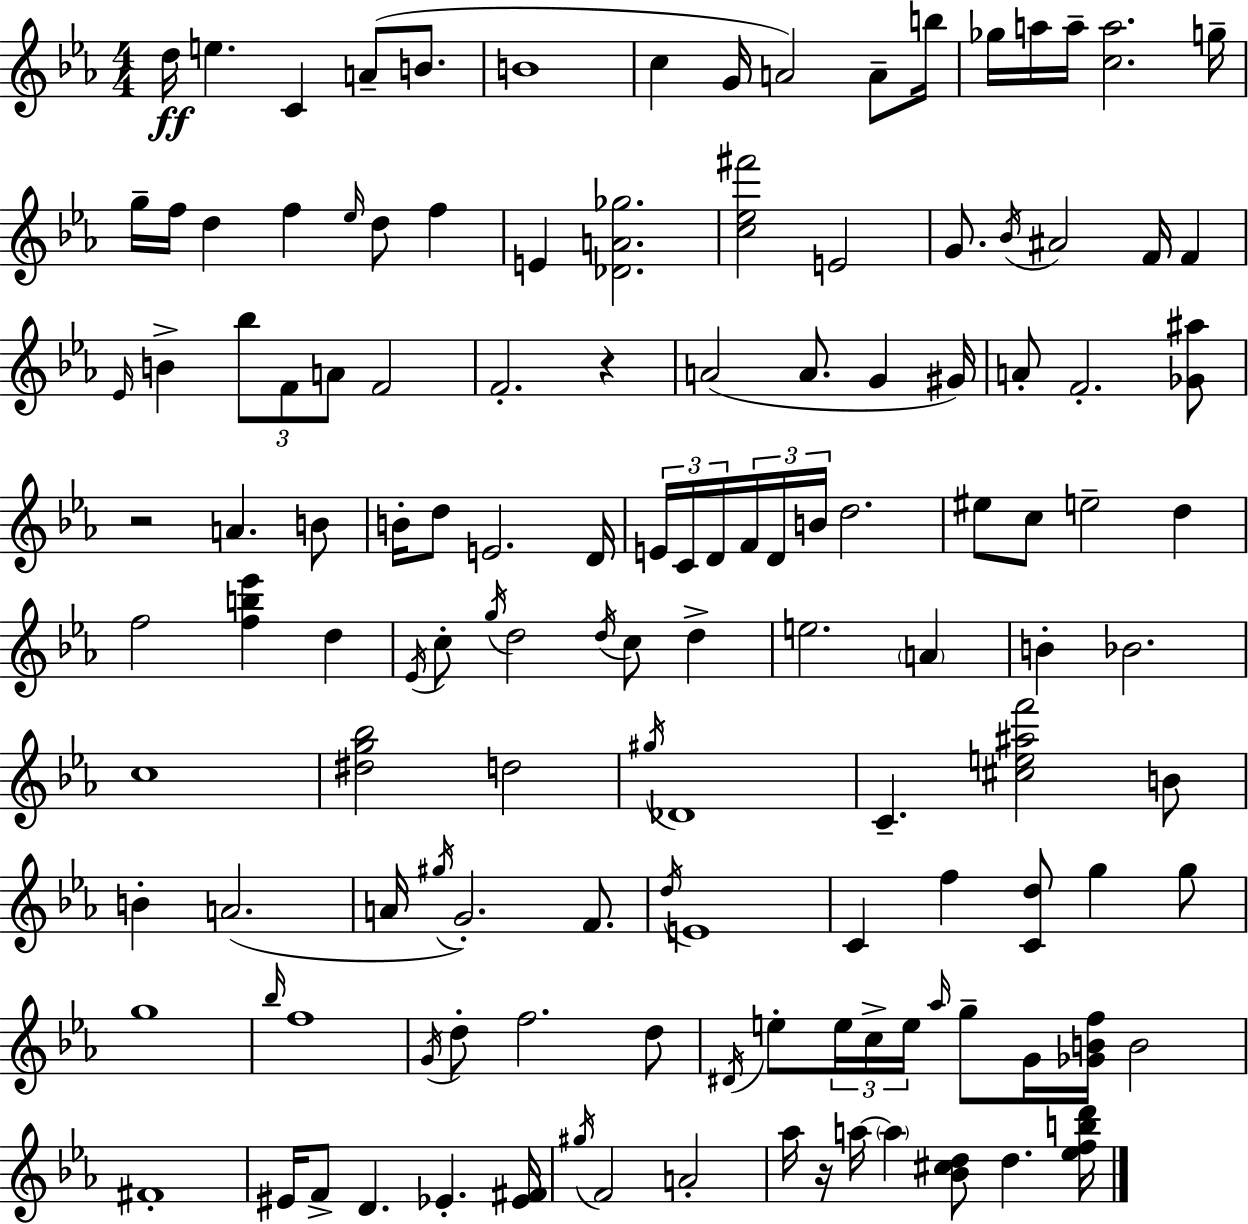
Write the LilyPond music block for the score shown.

{
  \clef treble
  \numericTimeSignature
  \time 4/4
  \key c \minor
  d''16\ff e''4. c'4 a'8--( b'8. | b'1 | c''4 g'16 a'2) a'8-- b''16 | ges''16 a''16 a''16-- <c'' a''>2. g''16-- | \break g''16-- f''16 d''4 f''4 \grace { ees''16 } d''8 f''4 | e'4 <des' a' ges''>2. | <c'' ees'' fis'''>2 e'2 | g'8. \acciaccatura { bes'16 } ais'2 f'16 f'4 | \break \grace { ees'16 } b'4-> \tuplet 3/2 { bes''8 f'8 a'8 } f'2 | f'2.-. r4 | a'2( a'8. g'4 gis'16) | a'8-. f'2.-. <ges' ais''>8 | \break r2 a'4. b'8 | b'16-. d''8 e'2. d'16 | \tuplet 3/2 { e'16 c'16 d'16 } \tuplet 3/2 { f'16 d'16 b'16 } d''2. | eis''8 c''8 e''2-- d''4 | \break f''2 <f'' b'' ees'''>4 d''4 | \acciaccatura { ees'16 } c''8-. \acciaccatura { g''16 } d''2 \acciaccatura { d''16 } c''8 d''4-> | e''2. \parenthesize a'4 | b'4-. bes'2. | \break c''1 | <dis'' g'' bes''>2 d''2 | \acciaccatura { gis''16 } des'1 | c'4.-- <cis'' e'' ais'' f'''>2 b'8 | \break b'4-. a'2.( | a'16 \acciaccatura { gis''16 } g'2.-.) f'8. | \acciaccatura { d''16 } e'1 | c'4 f''4 <c' d''>8 g''4 g''8 | \break g''1 | \grace { bes''16 } f''1 | \acciaccatura { g'16 } d''8-. f''2. d''8 | \acciaccatura { dis'16 } e''8-. \tuplet 3/2 { e''16 c''16-> e''16 } \grace { aes''16 } g''8-- g'16 <ges' b' f''>16 b'2 | \break fis'1-. | eis'16 f'8-> d'4. ees'4.-. <ees' fis'>16 | \acciaccatura { gis''16 } f'2 a'2-. | aes''16 r16 a''16~ \parenthesize a''4 <bes' cis'' d''>8 d''4. <ees'' f'' b'' d'''>16 | \break \bar "|."
}